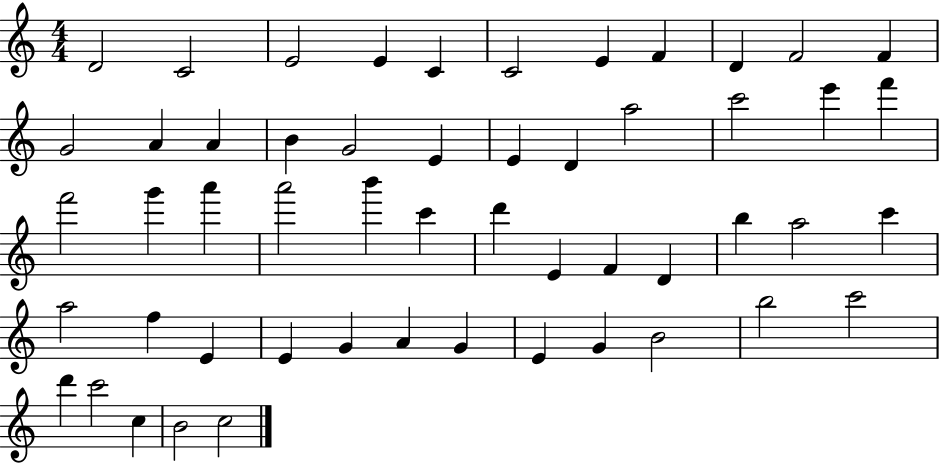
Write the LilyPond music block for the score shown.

{
  \clef treble
  \numericTimeSignature
  \time 4/4
  \key c \major
  d'2 c'2 | e'2 e'4 c'4 | c'2 e'4 f'4 | d'4 f'2 f'4 | \break g'2 a'4 a'4 | b'4 g'2 e'4 | e'4 d'4 a''2 | c'''2 e'''4 f'''4 | \break f'''2 g'''4 a'''4 | a'''2 b'''4 c'''4 | d'''4 e'4 f'4 d'4 | b''4 a''2 c'''4 | \break a''2 f''4 e'4 | e'4 g'4 a'4 g'4 | e'4 g'4 b'2 | b''2 c'''2 | \break d'''4 c'''2 c''4 | b'2 c''2 | \bar "|."
}